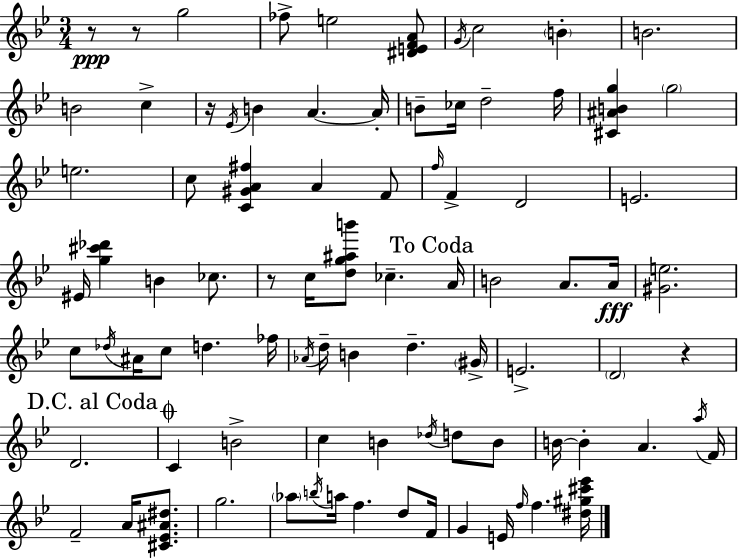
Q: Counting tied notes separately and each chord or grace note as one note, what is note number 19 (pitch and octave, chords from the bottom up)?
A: [C#4,A#4,B4,G5]